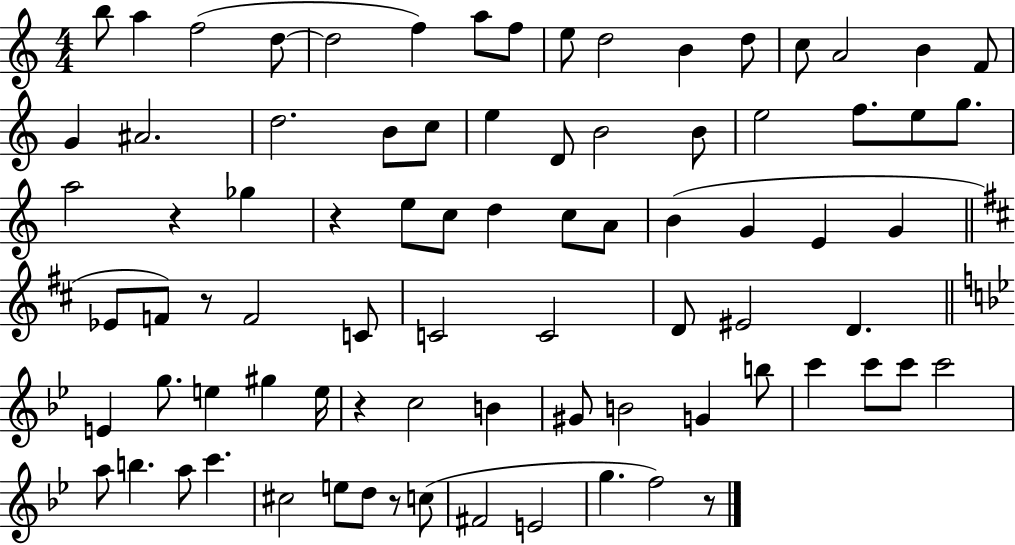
X:1
T:
M:4/4
L:1/8
K:C
b a2 (f4 d- | d4 f2) a f | e d4 B2 d | c A4 B2 F |
G2 ^A6 | d6 B c | e2 D B4 B | e4 f3/2 e g3/2 |
a4 z2 _g2 | z2 e c d2 c A | (B2 G2 E2 G2 ||
K:D
_E =F) z =F4 =C | =C4 =C4 | D ^E4 D3 ||
K:Gm
=E2 g3/2 =e2 ^g2 =e/2 | z2 c4 =B2 | ^G =B4 =G2 =b | c'2 c' c' c'4 |
a =b3 a c'3 | ^c4 =e d z (=c | ^F4 =E4 | g3 f4) z |]